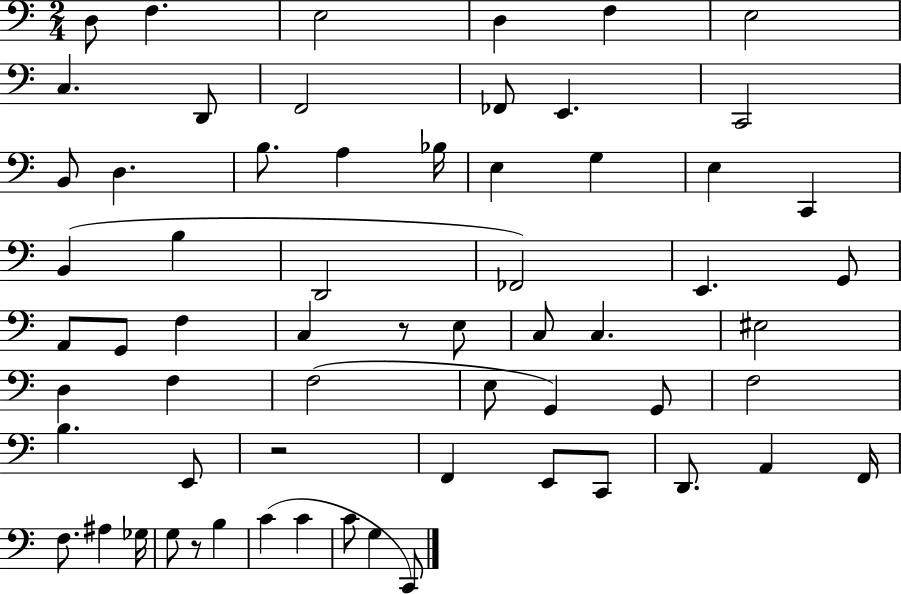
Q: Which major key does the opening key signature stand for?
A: C major